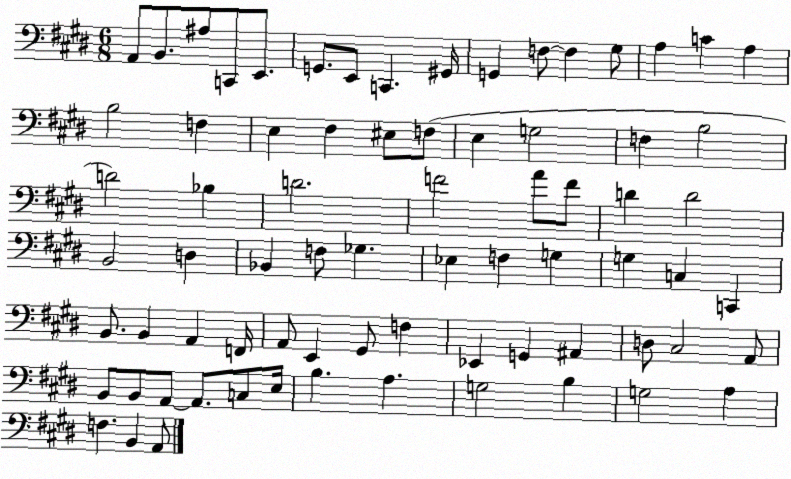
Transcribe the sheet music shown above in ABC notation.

X:1
T:
M:6/8
L:1/8
K:E clef=bass
A,, B,,3/2 ^A, =C,, E,,3/2 | =G,,3/2 E,, =C,,3 ^G,,/2 | =G,,2 =F,- =F,2 ^G, | A,2 =C2 A,2 |
B,4 =F,2 | E,2 F,2 ^E, (=F, | E,2 =G,4 | =F,2 B,4 |
=D4) _B,2 | =D6 | =F4 A =F | =D2 =D4 |
B,,4 =D,2 | _B,,2 =F, _G,3 | _E,2 =F,2 =G,2 | =G,2 =C,2 =C,,2 |
B,,3/2 B,,2 A,,2 =F,,/2 | A,, E,,2 G,, =F,2 | _E,,2 =G,,2 ^A,,2 | =D, C,4 A,, |
B,, B,, A,,- A,,3/2 =C, E,/2 | B,3 A,3 | =G,4 B,2 | =G,4 A,2 |
=F,3 B,,2 A,, |]